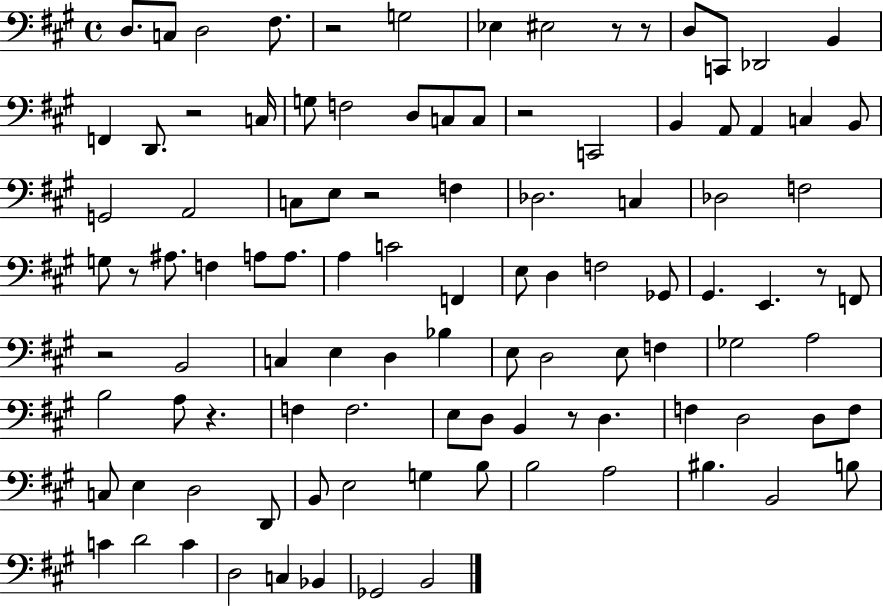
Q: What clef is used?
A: bass